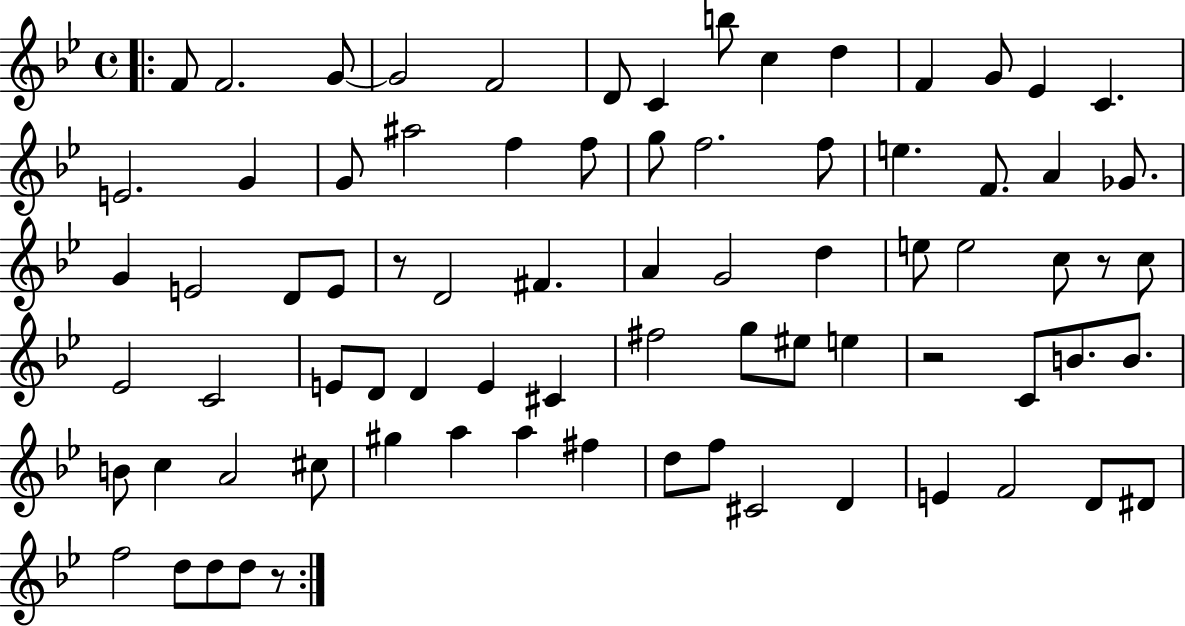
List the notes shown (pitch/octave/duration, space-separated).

F4/e F4/h. G4/e G4/h F4/h D4/e C4/q B5/e C5/q D5/q F4/q G4/e Eb4/q C4/q. E4/h. G4/q G4/e A#5/h F5/q F5/e G5/e F5/h. F5/e E5/q. F4/e. A4/q Gb4/e. G4/q E4/h D4/e E4/e R/e D4/h F#4/q. A4/q G4/h D5/q E5/e E5/h C5/e R/e C5/e Eb4/h C4/h E4/e D4/e D4/q E4/q C#4/q F#5/h G5/e E#5/e E5/q R/h C4/e B4/e. B4/e. B4/e C5/q A4/h C#5/e G#5/q A5/q A5/q F#5/q D5/e F5/e C#4/h D4/q E4/q F4/h D4/e D#4/e F5/h D5/e D5/e D5/e R/e